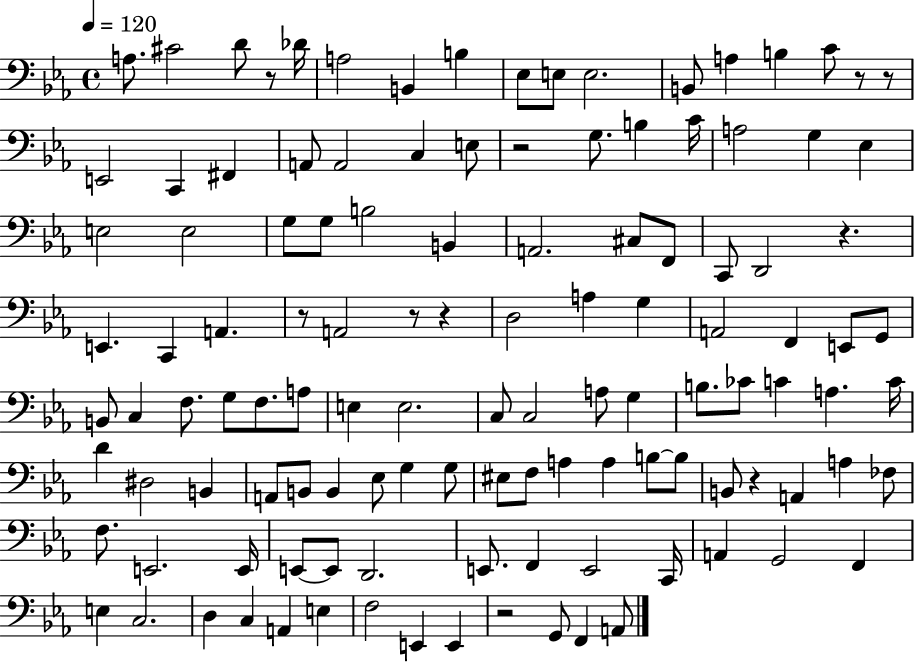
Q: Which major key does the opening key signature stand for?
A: Eb major